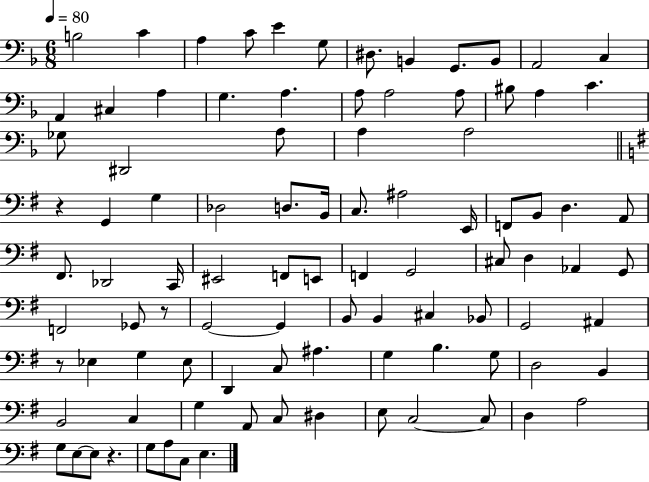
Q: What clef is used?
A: bass